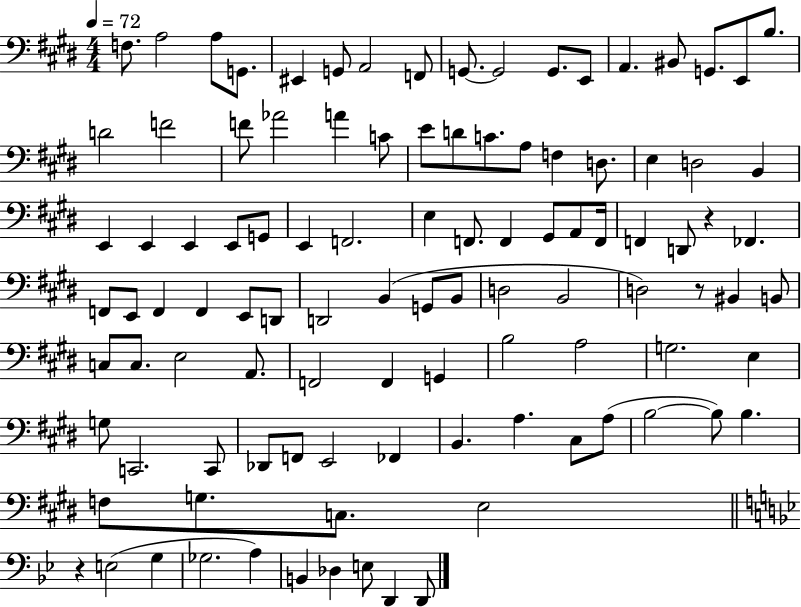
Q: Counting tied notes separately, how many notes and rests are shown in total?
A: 104